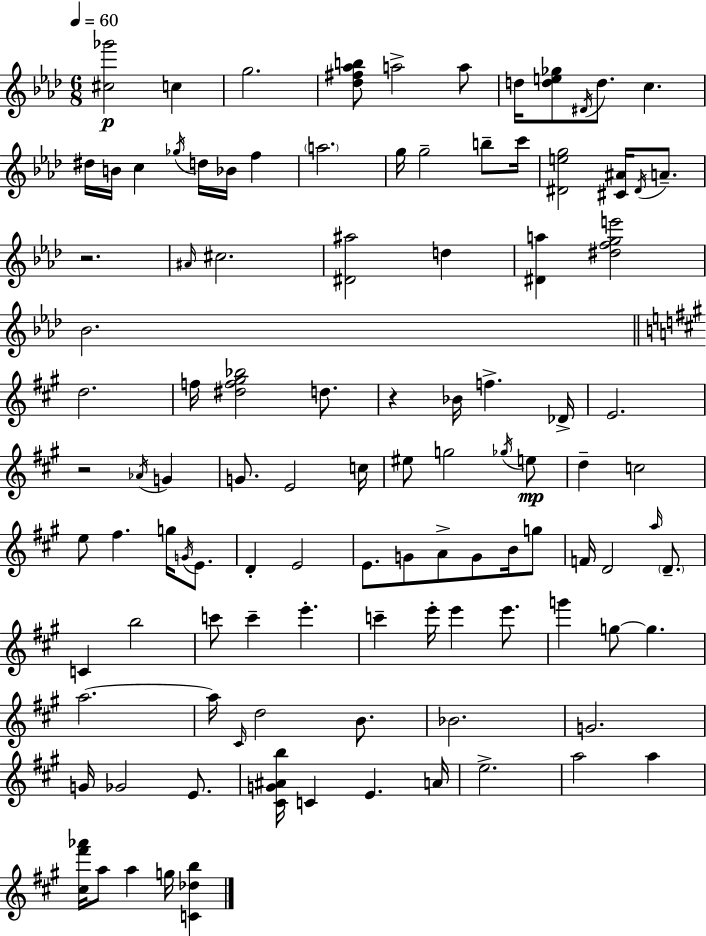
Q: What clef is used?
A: treble